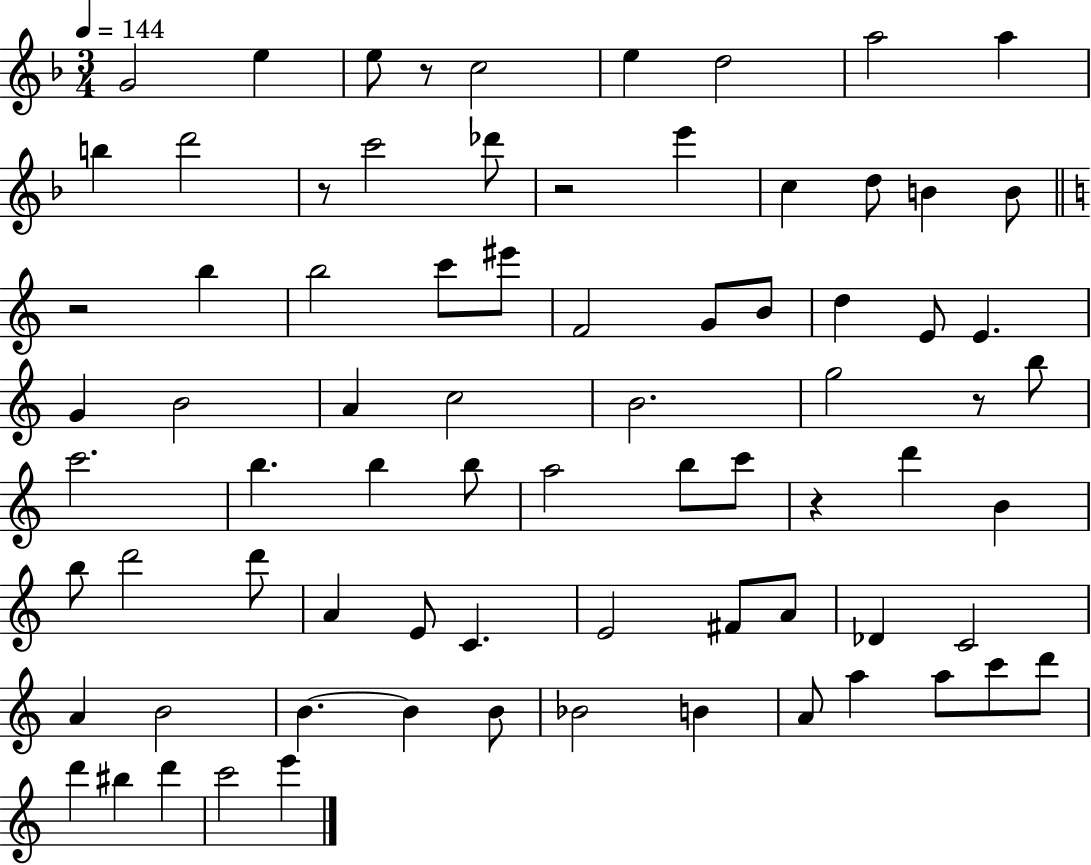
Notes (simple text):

G4/h E5/q E5/e R/e C5/h E5/q D5/h A5/h A5/q B5/q D6/h R/e C6/h Db6/e R/h E6/q C5/q D5/e B4/q B4/e R/h B5/q B5/h C6/e E#6/e F4/h G4/e B4/e D5/q E4/e E4/q. G4/q B4/h A4/q C5/h B4/h. G5/h R/e B5/e C6/h. B5/q. B5/q B5/e A5/h B5/e C6/e R/q D6/q B4/q B5/e D6/h D6/e A4/q E4/e C4/q. E4/h F#4/e A4/e Db4/q C4/h A4/q B4/h B4/q. B4/q B4/e Bb4/h B4/q A4/e A5/q A5/e C6/e D6/e D6/q B#5/q D6/q C6/h E6/q